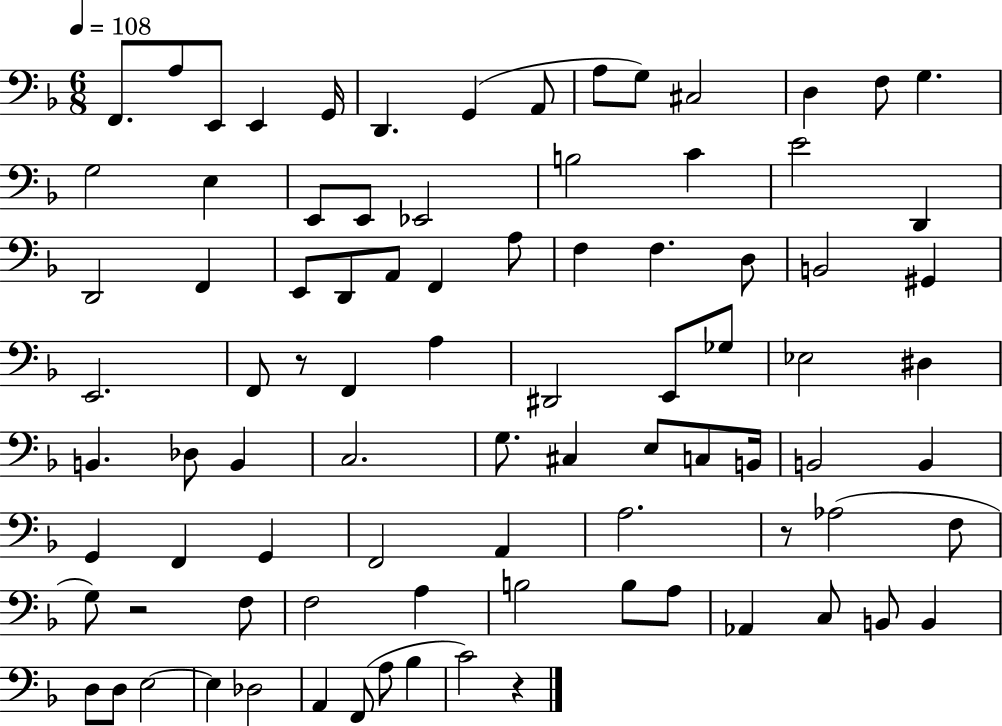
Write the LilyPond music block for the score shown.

{
  \clef bass
  \numericTimeSignature
  \time 6/8
  \key f \major
  \tempo 4 = 108
  f,8. a8 e,8 e,4 g,16 | d,4. g,4( a,8 | a8 g8) cis2 | d4 f8 g4. | \break g2 e4 | e,8 e,8 ees,2 | b2 c'4 | e'2 d,4 | \break d,2 f,4 | e,8 d,8 a,8 f,4 a8 | f4 f4. d8 | b,2 gis,4 | \break e,2. | f,8 r8 f,4 a4 | dis,2 e,8 ges8 | ees2 dis4 | \break b,4. des8 b,4 | c2. | g8. cis4 e8 c8 b,16 | b,2 b,4 | \break g,4 f,4 g,4 | f,2 a,4 | a2. | r8 aes2( f8 | \break g8) r2 f8 | f2 a4 | b2 b8 a8 | aes,4 c8 b,8 b,4 | \break d8 d8 e2~ | e4 des2 | a,4 f,8( a8 bes4 | c'2) r4 | \break \bar "|."
}